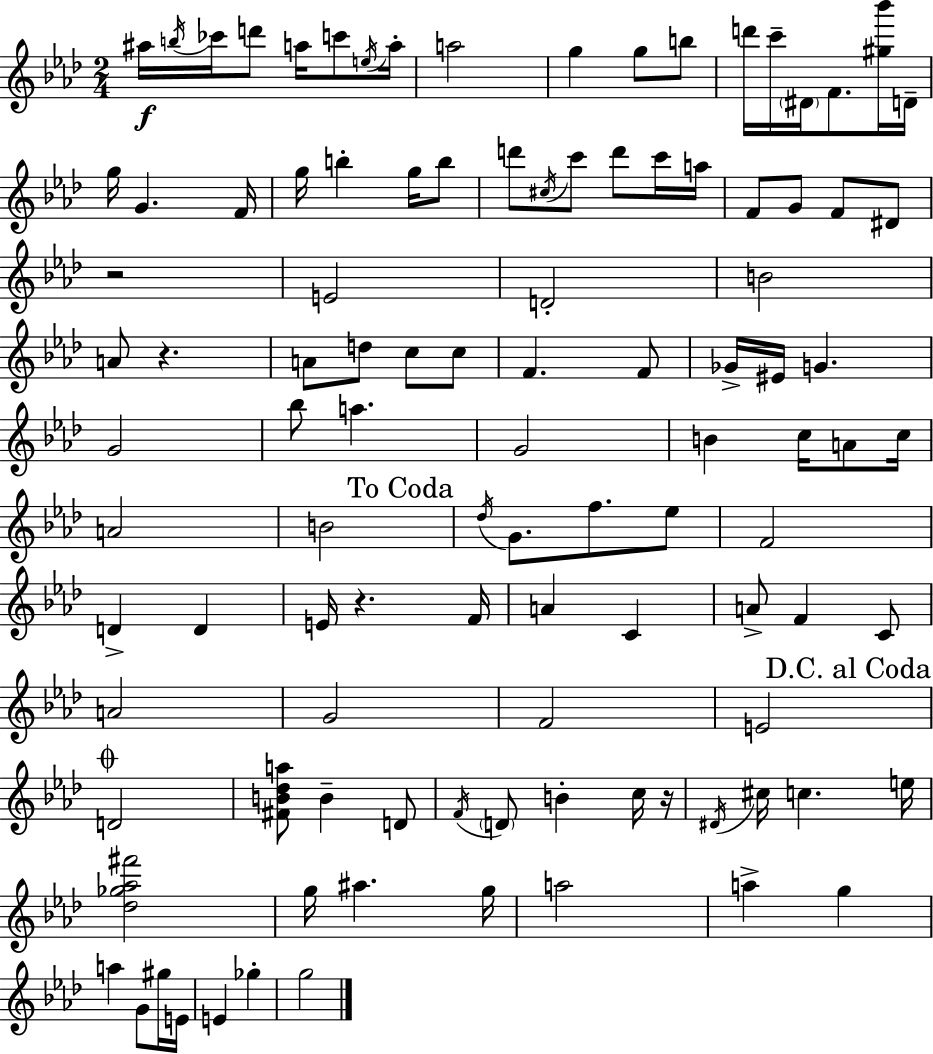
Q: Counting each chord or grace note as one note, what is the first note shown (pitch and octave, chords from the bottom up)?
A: A#5